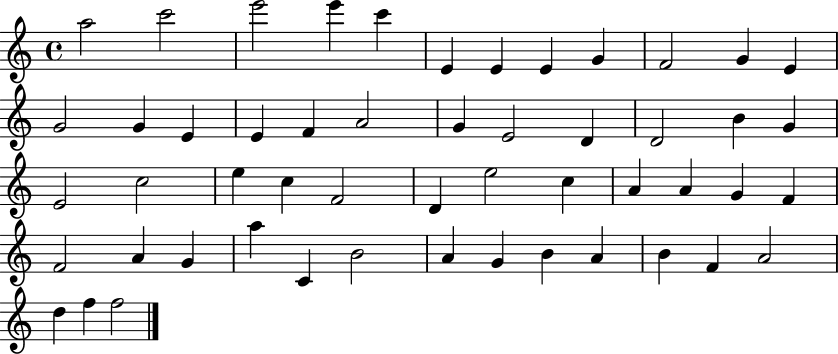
X:1
T:
M:C
L:1/8
K:C
a4 c'4 | e'4 e'2 c'2 | E2 E2 E2 G2 | F4 G2 E2 |
G4 G2 E2 | E2 F2 A4 | G2 E4 D2 | D4 B2 G2 |
E4 c4 | e2 c2 F4 | D2 e4 c2 | A2 A2 G2 F2 |
F4 A2 G2 | a2 C2 B4 | A2 G2 B2 A2 | B2 F2 A4 |
d2 f2 f4 |]